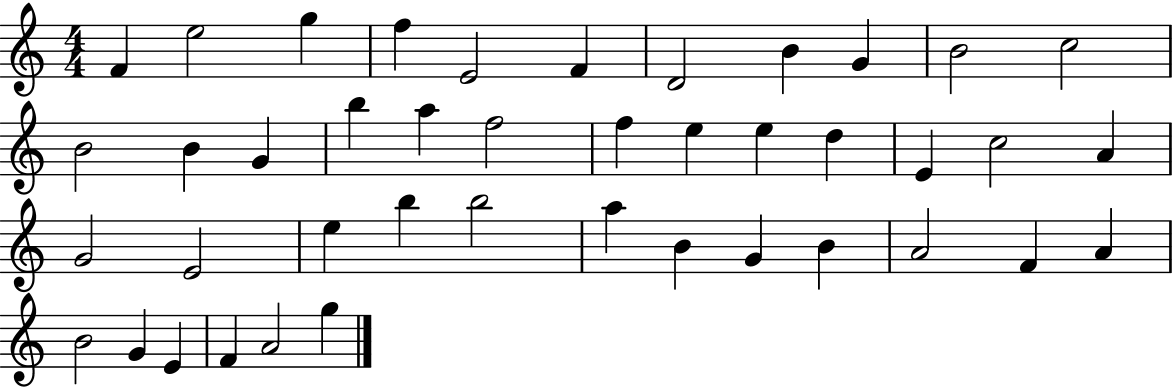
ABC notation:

X:1
T:
M:4/4
L:1/8
K:C
F2 e4 g2 | f2 E4 F2 | D4 B2 G2 | B4 c4 |
B4 B2 G2 | b2 a2 f4 | f2 e2 e2 d2 | E2 c4 A2 |
G4 E4 | e2 b2 b4 | a2 B2 G2 B2 | A4 F2 A2 |
B4 G2 E2 | F2 A4 g2 |]